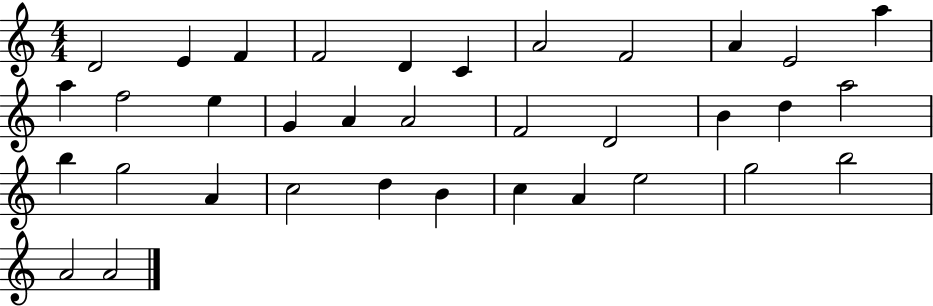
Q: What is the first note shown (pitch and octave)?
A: D4